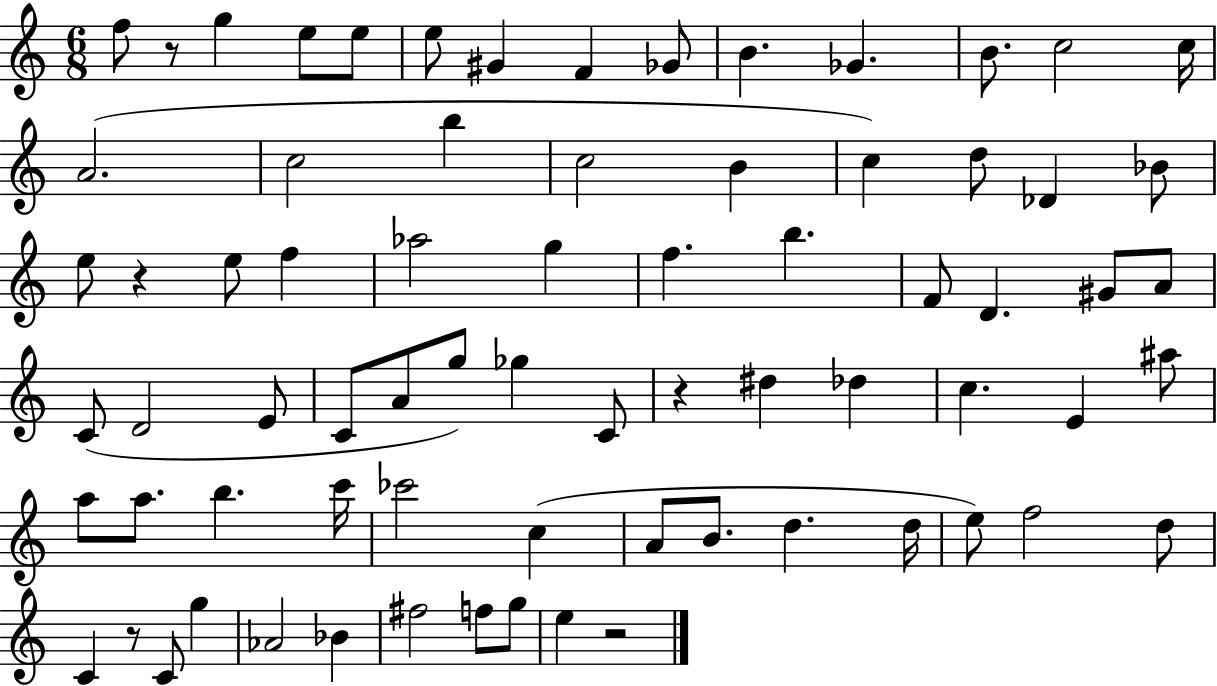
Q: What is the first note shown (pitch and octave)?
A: F5